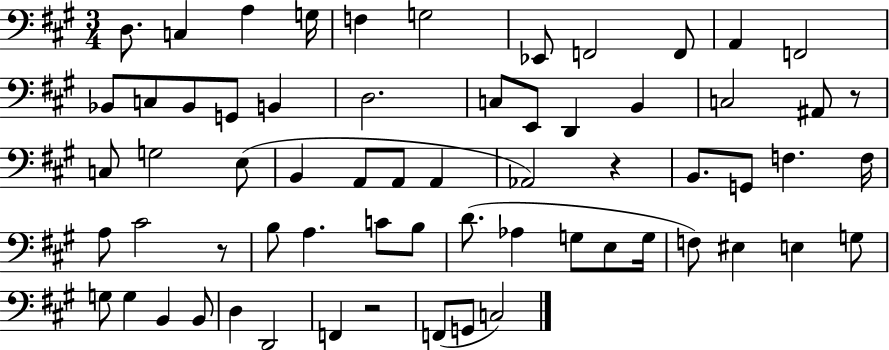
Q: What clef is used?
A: bass